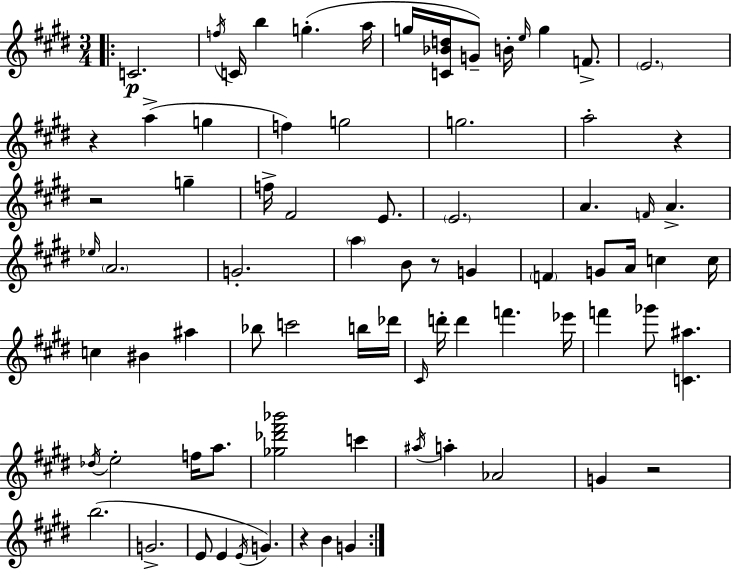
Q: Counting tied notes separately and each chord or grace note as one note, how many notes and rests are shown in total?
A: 78